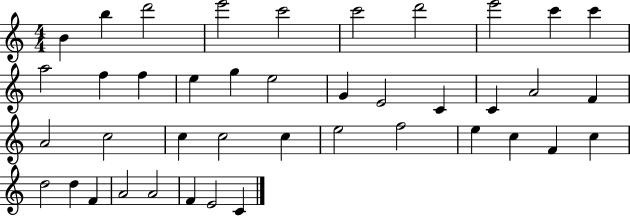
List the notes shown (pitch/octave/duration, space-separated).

B4/q B5/q D6/h E6/h C6/h C6/h D6/h E6/h C6/q C6/q A5/h F5/q F5/q E5/q G5/q E5/h G4/q E4/h C4/q C4/q A4/h F4/q A4/h C5/h C5/q C5/h C5/q E5/h F5/h E5/q C5/q F4/q C5/q D5/h D5/q F4/q A4/h A4/h F4/q E4/h C4/q